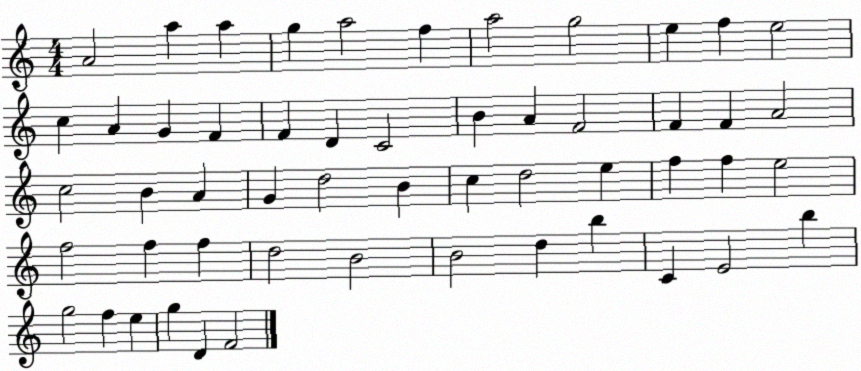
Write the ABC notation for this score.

X:1
T:
M:4/4
L:1/8
K:C
A4 a2 a2 | g2 a4 f2 | a4 g4 | e2 f2 e4 |
c2 A2 G2 F2 | F2 D2 C4 | B2 A2 F4 | F2 F2 A4 |
c4 B2 A2 | G2 d4 B2 | c2 d4 e2 | f2 f2 e4 |
f4 f2 f2 | d4 B4 | B4 d2 b2 | C2 E4 b2 |
g4 f2 e2 | g2 D2 F4 |]